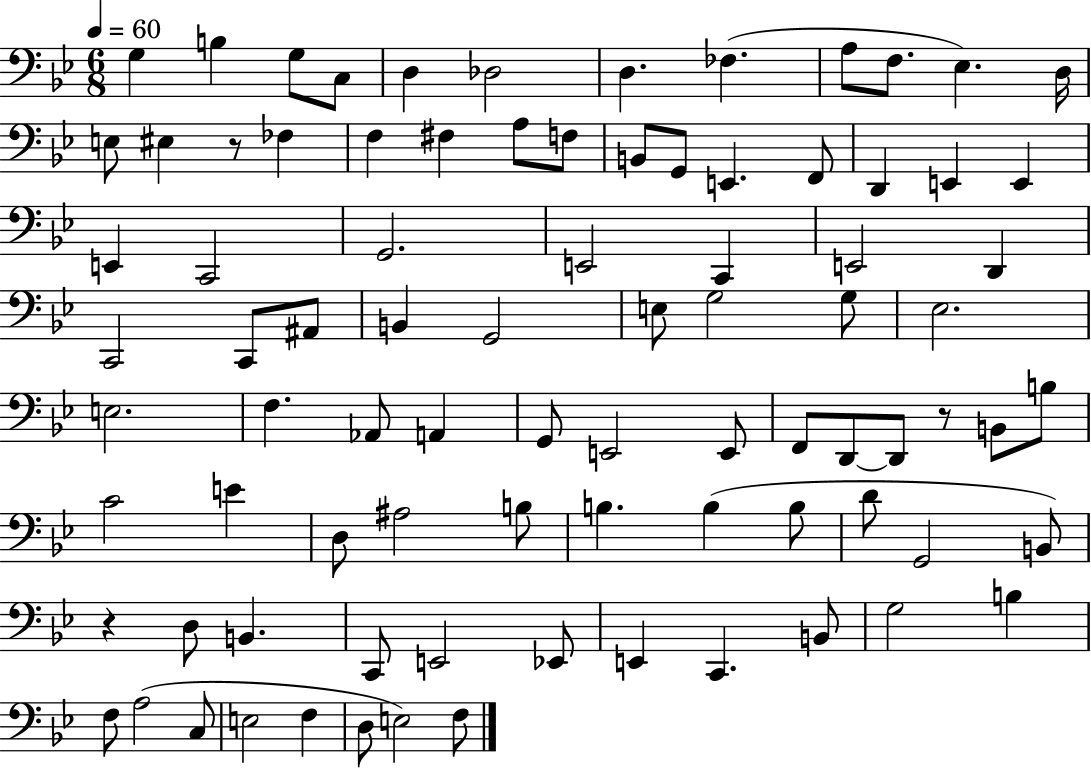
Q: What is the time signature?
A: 6/8